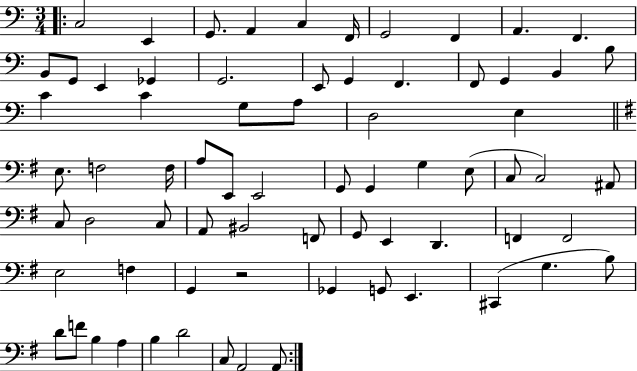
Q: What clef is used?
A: bass